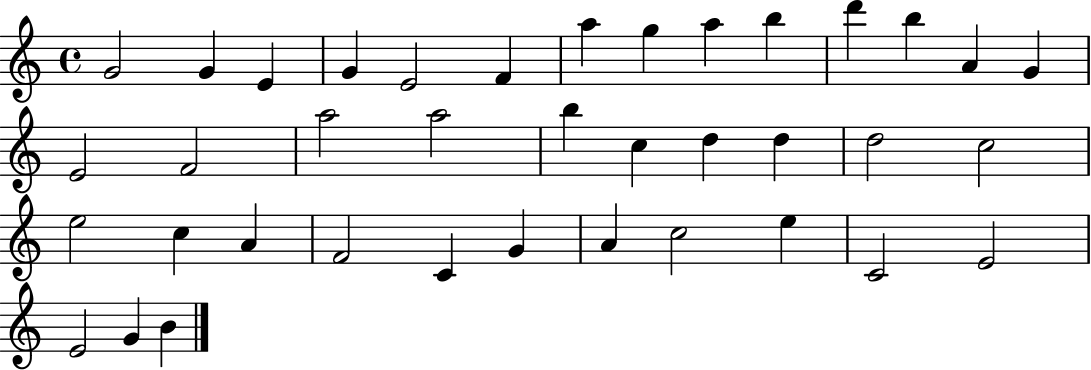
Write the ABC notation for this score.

X:1
T:
M:C
L:1/8
K:C
G4 G2 E2 | G2 E4 F2 | a2 g2 a2 b2 | d'2 b2 A2 G2 |
E4 F4 | a4 a4 | b2 c2 d2 d2 | d4 c4 |
e4 c2 A2 | F4 C2 G2 | A2 c4 e2 | C4 E4 |
E4 G2 B2 |]